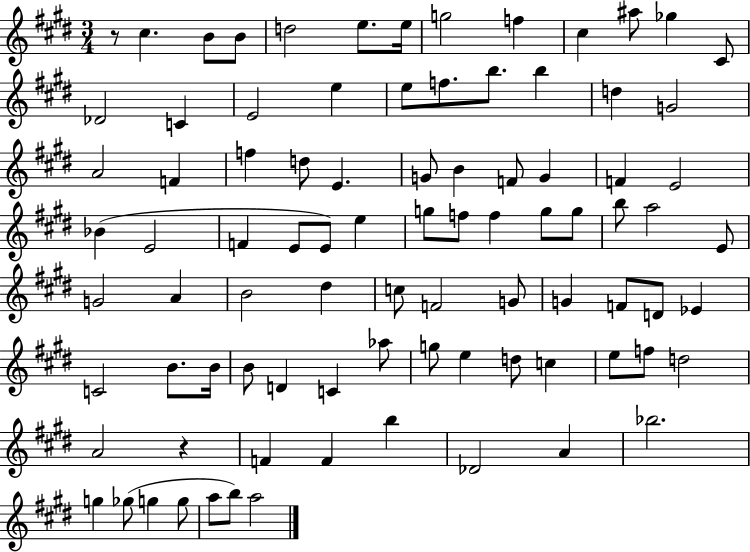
R/e C#5/q. B4/e B4/e D5/h E5/e. E5/s G5/h F5/q C#5/q A#5/e Gb5/q C#4/e Db4/h C4/q E4/h E5/q E5/e F5/e. B5/e. B5/q D5/q G4/h A4/h F4/q F5/q D5/e E4/q. G4/e B4/q F4/e G4/q F4/q E4/h Bb4/q E4/h F4/q E4/e E4/e E5/q G5/e F5/e F5/q G5/e G5/e B5/e A5/h E4/e G4/h A4/q B4/h D#5/q C5/e F4/h G4/e G4/q F4/e D4/e Eb4/q C4/h B4/e. B4/s B4/e D4/q C4/q Ab5/e G5/e E5/q D5/e C5/q E5/e F5/e D5/h A4/h R/q F4/q F4/q B5/q Db4/h A4/q Bb5/h. G5/q Gb5/e G5/q G5/e A5/e B5/e A5/h